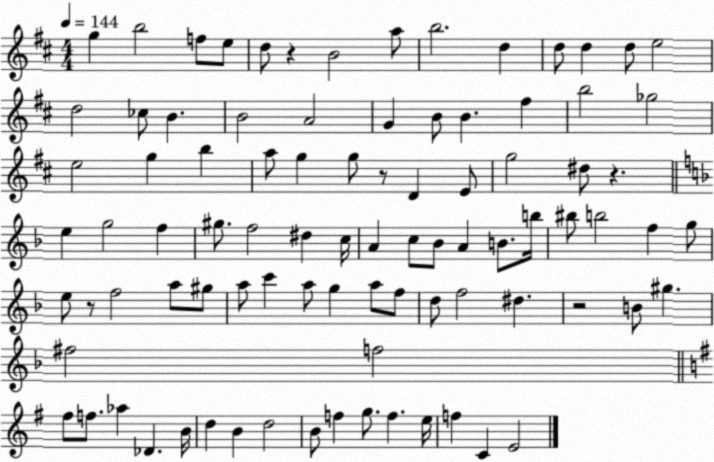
X:1
T:
M:4/4
L:1/8
Q:1/4=144
K:D
g2 b4 =f e | d z2 B4 a | b6 d2 | d d2 d e4 |
d4 _c B3 | B4 A4 | G2 B B3 f2 | b4 _g4 |
e4 g2 b2 | a g2 g z D2 E | g4 ^d z3 ||
K:F
e2 g4 f2 | ^g3/2 f4 ^d2 c/2 | A2 c B A2 =B3/2 =b/2 | ^b =b4 f2 g |
e z f4 a ^g | a c'2 a g2 a f | d f4 ^d3 | z4 =B ^g3 |
^f4 =f4 ||
K:G
f =f3/2 _a2 _D3 B/2 | d2 B2 d4 | B =f2 g3/2 =f3 e/2 | =f2 C2 E4 |]